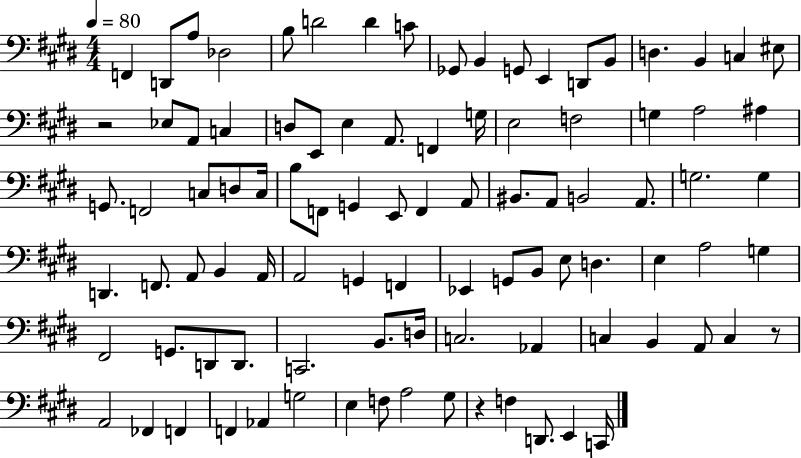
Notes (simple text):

F2/q D2/e A3/e Db3/h B3/e D4/h D4/q C4/e Gb2/e B2/q G2/e E2/q D2/e B2/e D3/q. B2/q C3/q E#3/e R/h Eb3/e A2/e C3/q D3/e E2/e E3/q A2/e. F2/q G3/s E3/h F3/h G3/q A3/h A#3/q G2/e. F2/h C3/e D3/e C3/s B3/e F2/e G2/q E2/e F2/q A2/e B#2/e. A2/e B2/h A2/e. G3/h. G3/q D2/q. F2/e. A2/e B2/q A2/s A2/h G2/q F2/q Eb2/q G2/e B2/e E3/e D3/q. E3/q A3/h G3/q F#2/h G2/e. D2/e D2/e. C2/h. B2/e. D3/s C3/h. Ab2/q C3/q B2/q A2/e C3/q R/e A2/h Fb2/q F2/q F2/q Ab2/q G3/h E3/q F3/e A3/h G#3/e R/q F3/q D2/e. E2/q C2/s